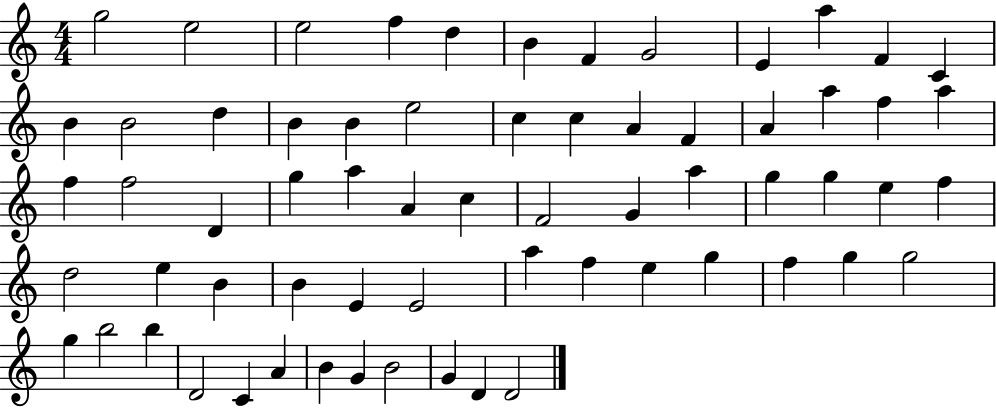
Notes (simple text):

G5/h E5/h E5/h F5/q D5/q B4/q F4/q G4/h E4/q A5/q F4/q C4/q B4/q B4/h D5/q B4/q B4/q E5/h C5/q C5/q A4/q F4/q A4/q A5/q F5/q A5/q F5/q F5/h D4/q G5/q A5/q A4/q C5/q F4/h G4/q A5/q G5/q G5/q E5/q F5/q D5/h E5/q B4/q B4/q E4/q E4/h A5/q F5/q E5/q G5/q F5/q G5/q G5/h G5/q B5/h B5/q D4/h C4/q A4/q B4/q G4/q B4/h G4/q D4/q D4/h